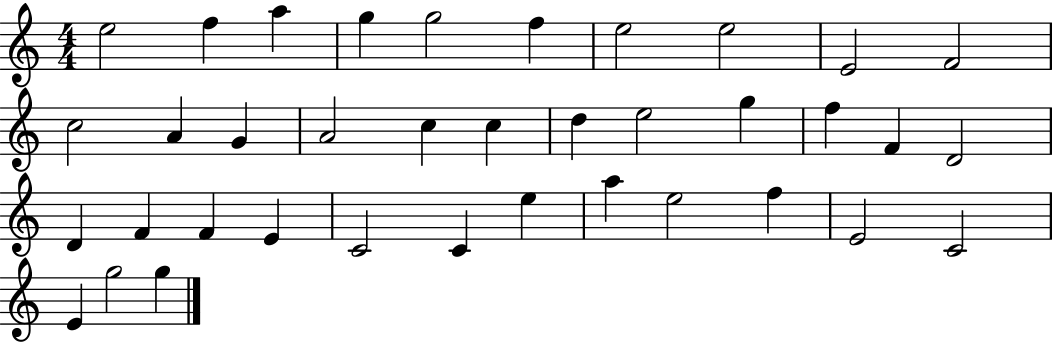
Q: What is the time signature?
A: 4/4